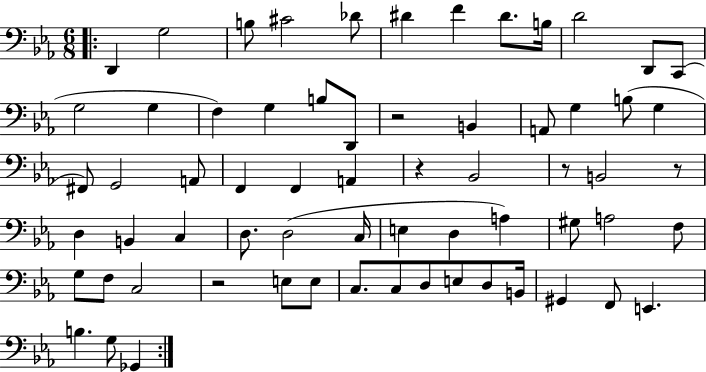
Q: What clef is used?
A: bass